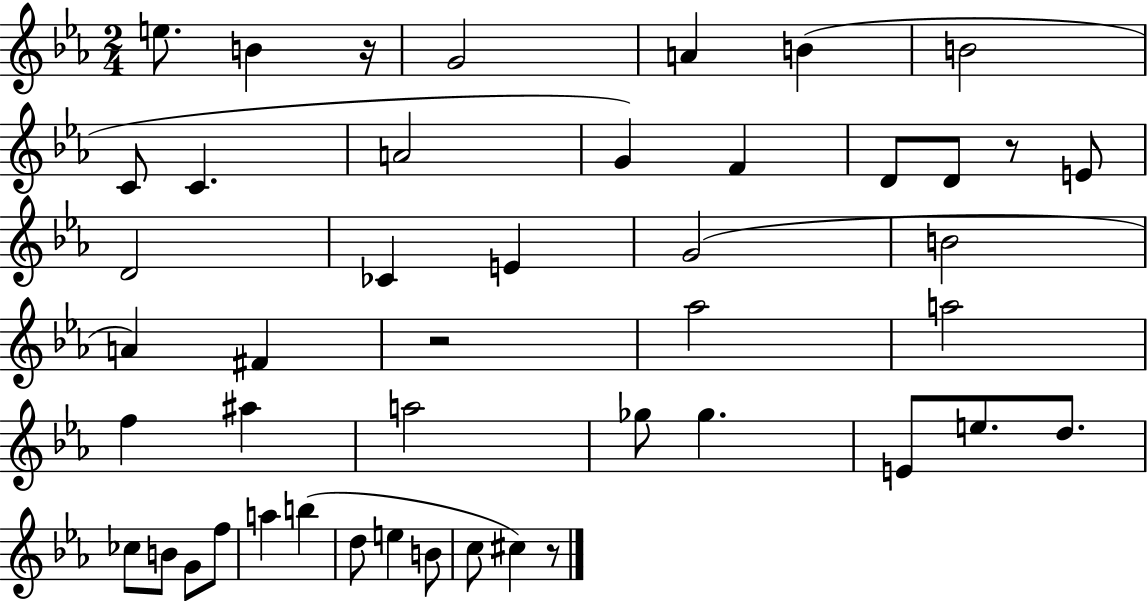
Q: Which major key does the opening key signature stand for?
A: Eb major